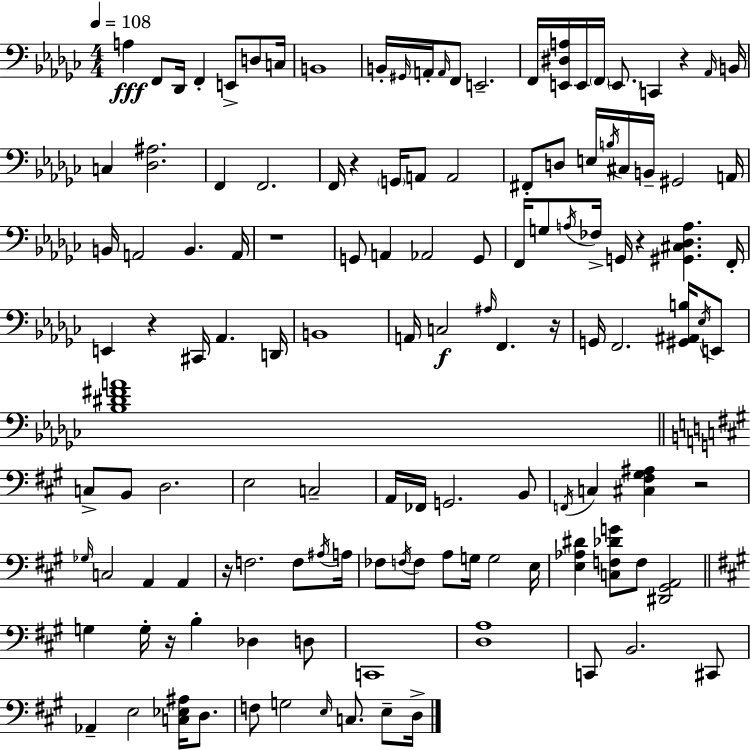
X:1
T:
M:4/4
L:1/8
Q:1/4=108
K:Ebm clef=bass
!fff!=A,2 F,, D,,/2 .F,,2 !accent!=E,, =D, =C,/2 | =B,,8 | .=B,,/2 {^G,,/2} .=A,,/2 {=A,,/2} F,, !tenuto!=E,,6 | F,,/2 [=E,,^D,=A,]/2 =E,,/2 F,,/2 =E,,3/2 =C,,2 z2 {_A,,/2} =B,,/2 |
=C,2 [D,^A,]6 | F,,2 F,,6 | F,,/2 z2 =G,,/2 =A,, =A,,4 | .^F,, =D, =E,/2 {/=B,/2} ^C,/2 !tenuto!=B,,/2 ^G,,4 =A,,/2 |
=B,,/2 =A,,4 =B,,3 =A,,/2 | z8 | =G,, =A,,2 _A,,4 =G,, | F,,/2 =G, {/=A,/2} !accent!_F,/2 =G,,/2 z2 [^G,,^C,D,=A,]3 .=F,,/2 |
=E,,2 z2 ^C,,/2 A,,3 =D,,/2 | =B,,8 | =A,,/2 !f!=C,4 {^A,/2} F,,3 z/2 | =G,,/2 F,,6 [^G,,^A,,=B,]/2 {/E,/2} =E,, |
[B,^D^F=A]8 ||
K:A clef=bass
!accent!=C, B,, D,6 | E,4 !tenuto!=C,4 | A,,/2 _F,,/2 =G,,6 B,, | {/=F,,/2} =C,2 [^C,^F,G,^A,]2 z4 |
{_G,/2} =C,4 A,,2 A,,2 | z/2 =F,6 =F, {/^A,/2} =A,/2 | _F, {/=F,/2} =F, A, =G,/2 =G,4 E,/2 | [E,_A,^D]2 [=C,=F,_D=G] =F, [^D,,^G,,=A,,]4 ||
K:A clef=bass
=G,2 .=G,/2 z/2 .B,2 _D,2 =D, | =C,,8 | [D,A,]8 | =C,, B,,6 ^C,, |
!tenuto!_A,,2 E,4 [=C,_E,^A,]/2 D,3/2 | =F, =G,4 {E,/2} =C,3/2 !tenuto!E, !accent!D,/2 |]